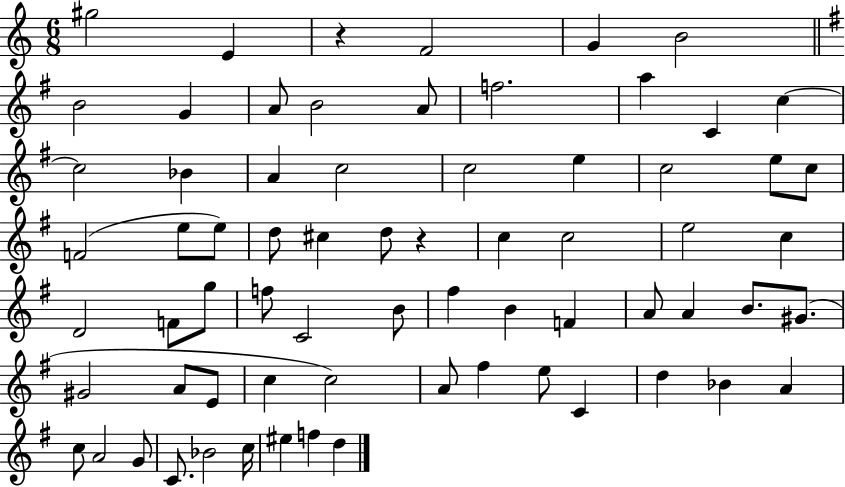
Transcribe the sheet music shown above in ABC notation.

X:1
T:
M:6/8
L:1/8
K:C
^g4 E2 | z2 F4 | G2 B4 ||
K:Em
B4 G2 | A B4 A | =f6 | a2 C2 c2- |
c4 _B2 | A2 c4 | c4 e2 | c4 e c |
(=F4 e e) | d ^c2 d z2 | c2 c4 | e4 c2 |
D4 =F g | =f C4 B | f2 B2 =F2 | A A2 B3/2 (^G3/2 |
^G4 A E | c2 c4) | A f2 e C2 | d2 _B2 A2 |
c A4 G | C3/2 _B4 c/2 | ^e2 =f2 d2 |]